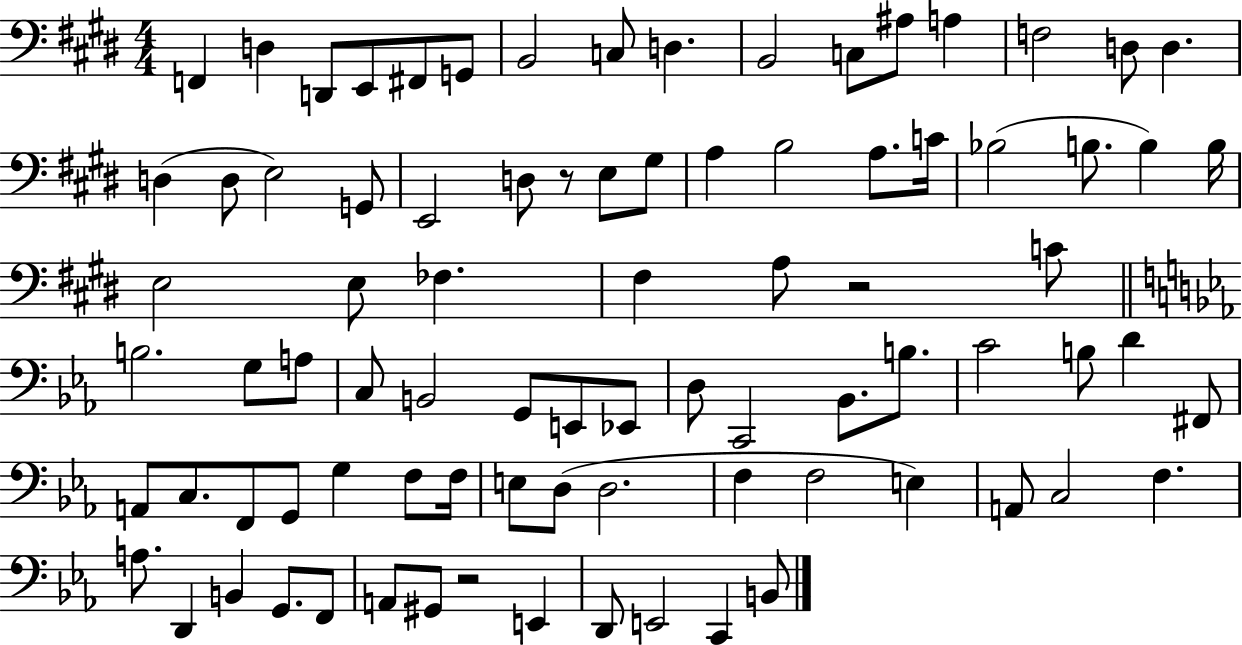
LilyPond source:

{
  \clef bass
  \numericTimeSignature
  \time 4/4
  \key e \major
  f,4 d4 d,8 e,8 fis,8 g,8 | b,2 c8 d4. | b,2 c8 ais8 a4 | f2 d8 d4. | \break d4( d8 e2) g,8 | e,2 d8 r8 e8 gis8 | a4 b2 a8. c'16 | bes2( b8. b4) b16 | \break e2 e8 fes4. | fis4 a8 r2 c'8 | \bar "||" \break \key c \minor b2. g8 a8 | c8 b,2 g,8 e,8 ees,8 | d8 c,2 bes,8. b8. | c'2 b8 d'4 fis,8 | \break a,8 c8. f,8 g,8 g4 f8 f16 | e8 d8( d2. | f4 f2 e4) | a,8 c2 f4. | \break a8. d,4 b,4 g,8. f,8 | a,8 gis,8 r2 e,4 | d,8 e,2 c,4 b,8 | \bar "|."
}